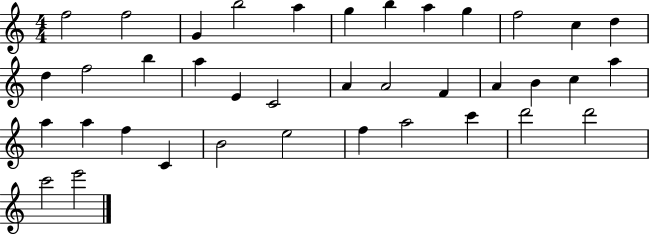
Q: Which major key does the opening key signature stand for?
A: C major